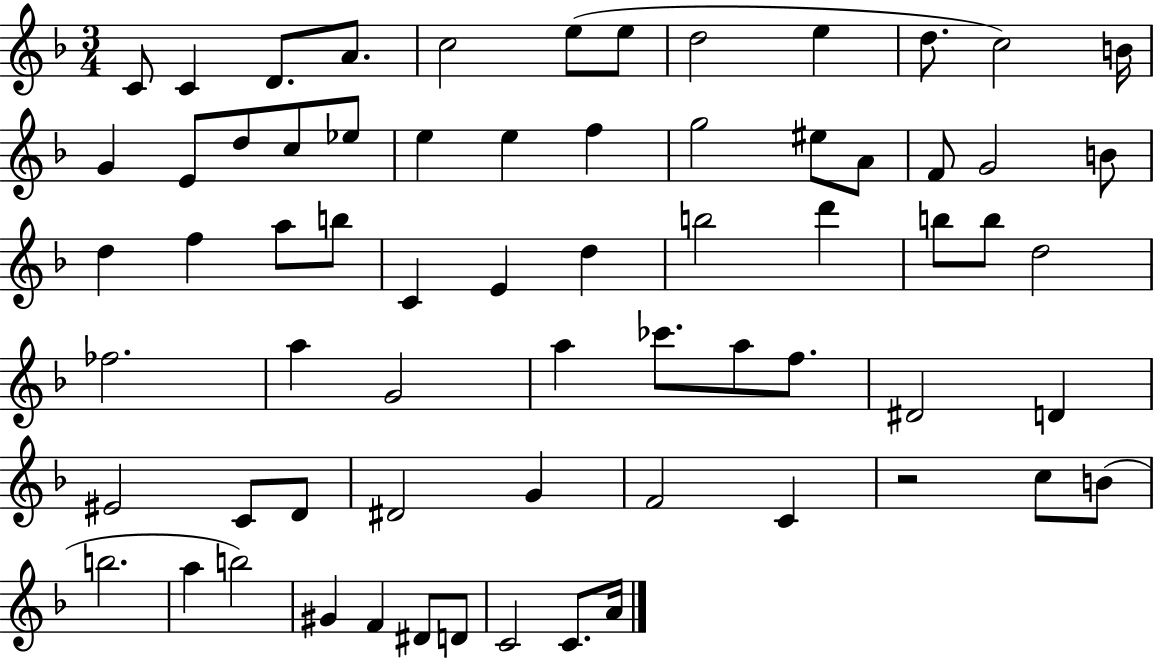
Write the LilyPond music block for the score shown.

{
  \clef treble
  \numericTimeSignature
  \time 3/4
  \key f \major
  c'8 c'4 d'8. a'8. | c''2 e''8( e''8 | d''2 e''4 | d''8. c''2) b'16 | \break g'4 e'8 d''8 c''8 ees''8 | e''4 e''4 f''4 | g''2 eis''8 a'8 | f'8 g'2 b'8 | \break d''4 f''4 a''8 b''8 | c'4 e'4 d''4 | b''2 d'''4 | b''8 b''8 d''2 | \break fes''2. | a''4 g'2 | a''4 ces'''8. a''8 f''8. | dis'2 d'4 | \break eis'2 c'8 d'8 | dis'2 g'4 | f'2 c'4 | r2 c''8 b'8( | \break b''2. | a''4 b''2) | gis'4 f'4 dis'8 d'8 | c'2 c'8. a'16 | \break \bar "|."
}